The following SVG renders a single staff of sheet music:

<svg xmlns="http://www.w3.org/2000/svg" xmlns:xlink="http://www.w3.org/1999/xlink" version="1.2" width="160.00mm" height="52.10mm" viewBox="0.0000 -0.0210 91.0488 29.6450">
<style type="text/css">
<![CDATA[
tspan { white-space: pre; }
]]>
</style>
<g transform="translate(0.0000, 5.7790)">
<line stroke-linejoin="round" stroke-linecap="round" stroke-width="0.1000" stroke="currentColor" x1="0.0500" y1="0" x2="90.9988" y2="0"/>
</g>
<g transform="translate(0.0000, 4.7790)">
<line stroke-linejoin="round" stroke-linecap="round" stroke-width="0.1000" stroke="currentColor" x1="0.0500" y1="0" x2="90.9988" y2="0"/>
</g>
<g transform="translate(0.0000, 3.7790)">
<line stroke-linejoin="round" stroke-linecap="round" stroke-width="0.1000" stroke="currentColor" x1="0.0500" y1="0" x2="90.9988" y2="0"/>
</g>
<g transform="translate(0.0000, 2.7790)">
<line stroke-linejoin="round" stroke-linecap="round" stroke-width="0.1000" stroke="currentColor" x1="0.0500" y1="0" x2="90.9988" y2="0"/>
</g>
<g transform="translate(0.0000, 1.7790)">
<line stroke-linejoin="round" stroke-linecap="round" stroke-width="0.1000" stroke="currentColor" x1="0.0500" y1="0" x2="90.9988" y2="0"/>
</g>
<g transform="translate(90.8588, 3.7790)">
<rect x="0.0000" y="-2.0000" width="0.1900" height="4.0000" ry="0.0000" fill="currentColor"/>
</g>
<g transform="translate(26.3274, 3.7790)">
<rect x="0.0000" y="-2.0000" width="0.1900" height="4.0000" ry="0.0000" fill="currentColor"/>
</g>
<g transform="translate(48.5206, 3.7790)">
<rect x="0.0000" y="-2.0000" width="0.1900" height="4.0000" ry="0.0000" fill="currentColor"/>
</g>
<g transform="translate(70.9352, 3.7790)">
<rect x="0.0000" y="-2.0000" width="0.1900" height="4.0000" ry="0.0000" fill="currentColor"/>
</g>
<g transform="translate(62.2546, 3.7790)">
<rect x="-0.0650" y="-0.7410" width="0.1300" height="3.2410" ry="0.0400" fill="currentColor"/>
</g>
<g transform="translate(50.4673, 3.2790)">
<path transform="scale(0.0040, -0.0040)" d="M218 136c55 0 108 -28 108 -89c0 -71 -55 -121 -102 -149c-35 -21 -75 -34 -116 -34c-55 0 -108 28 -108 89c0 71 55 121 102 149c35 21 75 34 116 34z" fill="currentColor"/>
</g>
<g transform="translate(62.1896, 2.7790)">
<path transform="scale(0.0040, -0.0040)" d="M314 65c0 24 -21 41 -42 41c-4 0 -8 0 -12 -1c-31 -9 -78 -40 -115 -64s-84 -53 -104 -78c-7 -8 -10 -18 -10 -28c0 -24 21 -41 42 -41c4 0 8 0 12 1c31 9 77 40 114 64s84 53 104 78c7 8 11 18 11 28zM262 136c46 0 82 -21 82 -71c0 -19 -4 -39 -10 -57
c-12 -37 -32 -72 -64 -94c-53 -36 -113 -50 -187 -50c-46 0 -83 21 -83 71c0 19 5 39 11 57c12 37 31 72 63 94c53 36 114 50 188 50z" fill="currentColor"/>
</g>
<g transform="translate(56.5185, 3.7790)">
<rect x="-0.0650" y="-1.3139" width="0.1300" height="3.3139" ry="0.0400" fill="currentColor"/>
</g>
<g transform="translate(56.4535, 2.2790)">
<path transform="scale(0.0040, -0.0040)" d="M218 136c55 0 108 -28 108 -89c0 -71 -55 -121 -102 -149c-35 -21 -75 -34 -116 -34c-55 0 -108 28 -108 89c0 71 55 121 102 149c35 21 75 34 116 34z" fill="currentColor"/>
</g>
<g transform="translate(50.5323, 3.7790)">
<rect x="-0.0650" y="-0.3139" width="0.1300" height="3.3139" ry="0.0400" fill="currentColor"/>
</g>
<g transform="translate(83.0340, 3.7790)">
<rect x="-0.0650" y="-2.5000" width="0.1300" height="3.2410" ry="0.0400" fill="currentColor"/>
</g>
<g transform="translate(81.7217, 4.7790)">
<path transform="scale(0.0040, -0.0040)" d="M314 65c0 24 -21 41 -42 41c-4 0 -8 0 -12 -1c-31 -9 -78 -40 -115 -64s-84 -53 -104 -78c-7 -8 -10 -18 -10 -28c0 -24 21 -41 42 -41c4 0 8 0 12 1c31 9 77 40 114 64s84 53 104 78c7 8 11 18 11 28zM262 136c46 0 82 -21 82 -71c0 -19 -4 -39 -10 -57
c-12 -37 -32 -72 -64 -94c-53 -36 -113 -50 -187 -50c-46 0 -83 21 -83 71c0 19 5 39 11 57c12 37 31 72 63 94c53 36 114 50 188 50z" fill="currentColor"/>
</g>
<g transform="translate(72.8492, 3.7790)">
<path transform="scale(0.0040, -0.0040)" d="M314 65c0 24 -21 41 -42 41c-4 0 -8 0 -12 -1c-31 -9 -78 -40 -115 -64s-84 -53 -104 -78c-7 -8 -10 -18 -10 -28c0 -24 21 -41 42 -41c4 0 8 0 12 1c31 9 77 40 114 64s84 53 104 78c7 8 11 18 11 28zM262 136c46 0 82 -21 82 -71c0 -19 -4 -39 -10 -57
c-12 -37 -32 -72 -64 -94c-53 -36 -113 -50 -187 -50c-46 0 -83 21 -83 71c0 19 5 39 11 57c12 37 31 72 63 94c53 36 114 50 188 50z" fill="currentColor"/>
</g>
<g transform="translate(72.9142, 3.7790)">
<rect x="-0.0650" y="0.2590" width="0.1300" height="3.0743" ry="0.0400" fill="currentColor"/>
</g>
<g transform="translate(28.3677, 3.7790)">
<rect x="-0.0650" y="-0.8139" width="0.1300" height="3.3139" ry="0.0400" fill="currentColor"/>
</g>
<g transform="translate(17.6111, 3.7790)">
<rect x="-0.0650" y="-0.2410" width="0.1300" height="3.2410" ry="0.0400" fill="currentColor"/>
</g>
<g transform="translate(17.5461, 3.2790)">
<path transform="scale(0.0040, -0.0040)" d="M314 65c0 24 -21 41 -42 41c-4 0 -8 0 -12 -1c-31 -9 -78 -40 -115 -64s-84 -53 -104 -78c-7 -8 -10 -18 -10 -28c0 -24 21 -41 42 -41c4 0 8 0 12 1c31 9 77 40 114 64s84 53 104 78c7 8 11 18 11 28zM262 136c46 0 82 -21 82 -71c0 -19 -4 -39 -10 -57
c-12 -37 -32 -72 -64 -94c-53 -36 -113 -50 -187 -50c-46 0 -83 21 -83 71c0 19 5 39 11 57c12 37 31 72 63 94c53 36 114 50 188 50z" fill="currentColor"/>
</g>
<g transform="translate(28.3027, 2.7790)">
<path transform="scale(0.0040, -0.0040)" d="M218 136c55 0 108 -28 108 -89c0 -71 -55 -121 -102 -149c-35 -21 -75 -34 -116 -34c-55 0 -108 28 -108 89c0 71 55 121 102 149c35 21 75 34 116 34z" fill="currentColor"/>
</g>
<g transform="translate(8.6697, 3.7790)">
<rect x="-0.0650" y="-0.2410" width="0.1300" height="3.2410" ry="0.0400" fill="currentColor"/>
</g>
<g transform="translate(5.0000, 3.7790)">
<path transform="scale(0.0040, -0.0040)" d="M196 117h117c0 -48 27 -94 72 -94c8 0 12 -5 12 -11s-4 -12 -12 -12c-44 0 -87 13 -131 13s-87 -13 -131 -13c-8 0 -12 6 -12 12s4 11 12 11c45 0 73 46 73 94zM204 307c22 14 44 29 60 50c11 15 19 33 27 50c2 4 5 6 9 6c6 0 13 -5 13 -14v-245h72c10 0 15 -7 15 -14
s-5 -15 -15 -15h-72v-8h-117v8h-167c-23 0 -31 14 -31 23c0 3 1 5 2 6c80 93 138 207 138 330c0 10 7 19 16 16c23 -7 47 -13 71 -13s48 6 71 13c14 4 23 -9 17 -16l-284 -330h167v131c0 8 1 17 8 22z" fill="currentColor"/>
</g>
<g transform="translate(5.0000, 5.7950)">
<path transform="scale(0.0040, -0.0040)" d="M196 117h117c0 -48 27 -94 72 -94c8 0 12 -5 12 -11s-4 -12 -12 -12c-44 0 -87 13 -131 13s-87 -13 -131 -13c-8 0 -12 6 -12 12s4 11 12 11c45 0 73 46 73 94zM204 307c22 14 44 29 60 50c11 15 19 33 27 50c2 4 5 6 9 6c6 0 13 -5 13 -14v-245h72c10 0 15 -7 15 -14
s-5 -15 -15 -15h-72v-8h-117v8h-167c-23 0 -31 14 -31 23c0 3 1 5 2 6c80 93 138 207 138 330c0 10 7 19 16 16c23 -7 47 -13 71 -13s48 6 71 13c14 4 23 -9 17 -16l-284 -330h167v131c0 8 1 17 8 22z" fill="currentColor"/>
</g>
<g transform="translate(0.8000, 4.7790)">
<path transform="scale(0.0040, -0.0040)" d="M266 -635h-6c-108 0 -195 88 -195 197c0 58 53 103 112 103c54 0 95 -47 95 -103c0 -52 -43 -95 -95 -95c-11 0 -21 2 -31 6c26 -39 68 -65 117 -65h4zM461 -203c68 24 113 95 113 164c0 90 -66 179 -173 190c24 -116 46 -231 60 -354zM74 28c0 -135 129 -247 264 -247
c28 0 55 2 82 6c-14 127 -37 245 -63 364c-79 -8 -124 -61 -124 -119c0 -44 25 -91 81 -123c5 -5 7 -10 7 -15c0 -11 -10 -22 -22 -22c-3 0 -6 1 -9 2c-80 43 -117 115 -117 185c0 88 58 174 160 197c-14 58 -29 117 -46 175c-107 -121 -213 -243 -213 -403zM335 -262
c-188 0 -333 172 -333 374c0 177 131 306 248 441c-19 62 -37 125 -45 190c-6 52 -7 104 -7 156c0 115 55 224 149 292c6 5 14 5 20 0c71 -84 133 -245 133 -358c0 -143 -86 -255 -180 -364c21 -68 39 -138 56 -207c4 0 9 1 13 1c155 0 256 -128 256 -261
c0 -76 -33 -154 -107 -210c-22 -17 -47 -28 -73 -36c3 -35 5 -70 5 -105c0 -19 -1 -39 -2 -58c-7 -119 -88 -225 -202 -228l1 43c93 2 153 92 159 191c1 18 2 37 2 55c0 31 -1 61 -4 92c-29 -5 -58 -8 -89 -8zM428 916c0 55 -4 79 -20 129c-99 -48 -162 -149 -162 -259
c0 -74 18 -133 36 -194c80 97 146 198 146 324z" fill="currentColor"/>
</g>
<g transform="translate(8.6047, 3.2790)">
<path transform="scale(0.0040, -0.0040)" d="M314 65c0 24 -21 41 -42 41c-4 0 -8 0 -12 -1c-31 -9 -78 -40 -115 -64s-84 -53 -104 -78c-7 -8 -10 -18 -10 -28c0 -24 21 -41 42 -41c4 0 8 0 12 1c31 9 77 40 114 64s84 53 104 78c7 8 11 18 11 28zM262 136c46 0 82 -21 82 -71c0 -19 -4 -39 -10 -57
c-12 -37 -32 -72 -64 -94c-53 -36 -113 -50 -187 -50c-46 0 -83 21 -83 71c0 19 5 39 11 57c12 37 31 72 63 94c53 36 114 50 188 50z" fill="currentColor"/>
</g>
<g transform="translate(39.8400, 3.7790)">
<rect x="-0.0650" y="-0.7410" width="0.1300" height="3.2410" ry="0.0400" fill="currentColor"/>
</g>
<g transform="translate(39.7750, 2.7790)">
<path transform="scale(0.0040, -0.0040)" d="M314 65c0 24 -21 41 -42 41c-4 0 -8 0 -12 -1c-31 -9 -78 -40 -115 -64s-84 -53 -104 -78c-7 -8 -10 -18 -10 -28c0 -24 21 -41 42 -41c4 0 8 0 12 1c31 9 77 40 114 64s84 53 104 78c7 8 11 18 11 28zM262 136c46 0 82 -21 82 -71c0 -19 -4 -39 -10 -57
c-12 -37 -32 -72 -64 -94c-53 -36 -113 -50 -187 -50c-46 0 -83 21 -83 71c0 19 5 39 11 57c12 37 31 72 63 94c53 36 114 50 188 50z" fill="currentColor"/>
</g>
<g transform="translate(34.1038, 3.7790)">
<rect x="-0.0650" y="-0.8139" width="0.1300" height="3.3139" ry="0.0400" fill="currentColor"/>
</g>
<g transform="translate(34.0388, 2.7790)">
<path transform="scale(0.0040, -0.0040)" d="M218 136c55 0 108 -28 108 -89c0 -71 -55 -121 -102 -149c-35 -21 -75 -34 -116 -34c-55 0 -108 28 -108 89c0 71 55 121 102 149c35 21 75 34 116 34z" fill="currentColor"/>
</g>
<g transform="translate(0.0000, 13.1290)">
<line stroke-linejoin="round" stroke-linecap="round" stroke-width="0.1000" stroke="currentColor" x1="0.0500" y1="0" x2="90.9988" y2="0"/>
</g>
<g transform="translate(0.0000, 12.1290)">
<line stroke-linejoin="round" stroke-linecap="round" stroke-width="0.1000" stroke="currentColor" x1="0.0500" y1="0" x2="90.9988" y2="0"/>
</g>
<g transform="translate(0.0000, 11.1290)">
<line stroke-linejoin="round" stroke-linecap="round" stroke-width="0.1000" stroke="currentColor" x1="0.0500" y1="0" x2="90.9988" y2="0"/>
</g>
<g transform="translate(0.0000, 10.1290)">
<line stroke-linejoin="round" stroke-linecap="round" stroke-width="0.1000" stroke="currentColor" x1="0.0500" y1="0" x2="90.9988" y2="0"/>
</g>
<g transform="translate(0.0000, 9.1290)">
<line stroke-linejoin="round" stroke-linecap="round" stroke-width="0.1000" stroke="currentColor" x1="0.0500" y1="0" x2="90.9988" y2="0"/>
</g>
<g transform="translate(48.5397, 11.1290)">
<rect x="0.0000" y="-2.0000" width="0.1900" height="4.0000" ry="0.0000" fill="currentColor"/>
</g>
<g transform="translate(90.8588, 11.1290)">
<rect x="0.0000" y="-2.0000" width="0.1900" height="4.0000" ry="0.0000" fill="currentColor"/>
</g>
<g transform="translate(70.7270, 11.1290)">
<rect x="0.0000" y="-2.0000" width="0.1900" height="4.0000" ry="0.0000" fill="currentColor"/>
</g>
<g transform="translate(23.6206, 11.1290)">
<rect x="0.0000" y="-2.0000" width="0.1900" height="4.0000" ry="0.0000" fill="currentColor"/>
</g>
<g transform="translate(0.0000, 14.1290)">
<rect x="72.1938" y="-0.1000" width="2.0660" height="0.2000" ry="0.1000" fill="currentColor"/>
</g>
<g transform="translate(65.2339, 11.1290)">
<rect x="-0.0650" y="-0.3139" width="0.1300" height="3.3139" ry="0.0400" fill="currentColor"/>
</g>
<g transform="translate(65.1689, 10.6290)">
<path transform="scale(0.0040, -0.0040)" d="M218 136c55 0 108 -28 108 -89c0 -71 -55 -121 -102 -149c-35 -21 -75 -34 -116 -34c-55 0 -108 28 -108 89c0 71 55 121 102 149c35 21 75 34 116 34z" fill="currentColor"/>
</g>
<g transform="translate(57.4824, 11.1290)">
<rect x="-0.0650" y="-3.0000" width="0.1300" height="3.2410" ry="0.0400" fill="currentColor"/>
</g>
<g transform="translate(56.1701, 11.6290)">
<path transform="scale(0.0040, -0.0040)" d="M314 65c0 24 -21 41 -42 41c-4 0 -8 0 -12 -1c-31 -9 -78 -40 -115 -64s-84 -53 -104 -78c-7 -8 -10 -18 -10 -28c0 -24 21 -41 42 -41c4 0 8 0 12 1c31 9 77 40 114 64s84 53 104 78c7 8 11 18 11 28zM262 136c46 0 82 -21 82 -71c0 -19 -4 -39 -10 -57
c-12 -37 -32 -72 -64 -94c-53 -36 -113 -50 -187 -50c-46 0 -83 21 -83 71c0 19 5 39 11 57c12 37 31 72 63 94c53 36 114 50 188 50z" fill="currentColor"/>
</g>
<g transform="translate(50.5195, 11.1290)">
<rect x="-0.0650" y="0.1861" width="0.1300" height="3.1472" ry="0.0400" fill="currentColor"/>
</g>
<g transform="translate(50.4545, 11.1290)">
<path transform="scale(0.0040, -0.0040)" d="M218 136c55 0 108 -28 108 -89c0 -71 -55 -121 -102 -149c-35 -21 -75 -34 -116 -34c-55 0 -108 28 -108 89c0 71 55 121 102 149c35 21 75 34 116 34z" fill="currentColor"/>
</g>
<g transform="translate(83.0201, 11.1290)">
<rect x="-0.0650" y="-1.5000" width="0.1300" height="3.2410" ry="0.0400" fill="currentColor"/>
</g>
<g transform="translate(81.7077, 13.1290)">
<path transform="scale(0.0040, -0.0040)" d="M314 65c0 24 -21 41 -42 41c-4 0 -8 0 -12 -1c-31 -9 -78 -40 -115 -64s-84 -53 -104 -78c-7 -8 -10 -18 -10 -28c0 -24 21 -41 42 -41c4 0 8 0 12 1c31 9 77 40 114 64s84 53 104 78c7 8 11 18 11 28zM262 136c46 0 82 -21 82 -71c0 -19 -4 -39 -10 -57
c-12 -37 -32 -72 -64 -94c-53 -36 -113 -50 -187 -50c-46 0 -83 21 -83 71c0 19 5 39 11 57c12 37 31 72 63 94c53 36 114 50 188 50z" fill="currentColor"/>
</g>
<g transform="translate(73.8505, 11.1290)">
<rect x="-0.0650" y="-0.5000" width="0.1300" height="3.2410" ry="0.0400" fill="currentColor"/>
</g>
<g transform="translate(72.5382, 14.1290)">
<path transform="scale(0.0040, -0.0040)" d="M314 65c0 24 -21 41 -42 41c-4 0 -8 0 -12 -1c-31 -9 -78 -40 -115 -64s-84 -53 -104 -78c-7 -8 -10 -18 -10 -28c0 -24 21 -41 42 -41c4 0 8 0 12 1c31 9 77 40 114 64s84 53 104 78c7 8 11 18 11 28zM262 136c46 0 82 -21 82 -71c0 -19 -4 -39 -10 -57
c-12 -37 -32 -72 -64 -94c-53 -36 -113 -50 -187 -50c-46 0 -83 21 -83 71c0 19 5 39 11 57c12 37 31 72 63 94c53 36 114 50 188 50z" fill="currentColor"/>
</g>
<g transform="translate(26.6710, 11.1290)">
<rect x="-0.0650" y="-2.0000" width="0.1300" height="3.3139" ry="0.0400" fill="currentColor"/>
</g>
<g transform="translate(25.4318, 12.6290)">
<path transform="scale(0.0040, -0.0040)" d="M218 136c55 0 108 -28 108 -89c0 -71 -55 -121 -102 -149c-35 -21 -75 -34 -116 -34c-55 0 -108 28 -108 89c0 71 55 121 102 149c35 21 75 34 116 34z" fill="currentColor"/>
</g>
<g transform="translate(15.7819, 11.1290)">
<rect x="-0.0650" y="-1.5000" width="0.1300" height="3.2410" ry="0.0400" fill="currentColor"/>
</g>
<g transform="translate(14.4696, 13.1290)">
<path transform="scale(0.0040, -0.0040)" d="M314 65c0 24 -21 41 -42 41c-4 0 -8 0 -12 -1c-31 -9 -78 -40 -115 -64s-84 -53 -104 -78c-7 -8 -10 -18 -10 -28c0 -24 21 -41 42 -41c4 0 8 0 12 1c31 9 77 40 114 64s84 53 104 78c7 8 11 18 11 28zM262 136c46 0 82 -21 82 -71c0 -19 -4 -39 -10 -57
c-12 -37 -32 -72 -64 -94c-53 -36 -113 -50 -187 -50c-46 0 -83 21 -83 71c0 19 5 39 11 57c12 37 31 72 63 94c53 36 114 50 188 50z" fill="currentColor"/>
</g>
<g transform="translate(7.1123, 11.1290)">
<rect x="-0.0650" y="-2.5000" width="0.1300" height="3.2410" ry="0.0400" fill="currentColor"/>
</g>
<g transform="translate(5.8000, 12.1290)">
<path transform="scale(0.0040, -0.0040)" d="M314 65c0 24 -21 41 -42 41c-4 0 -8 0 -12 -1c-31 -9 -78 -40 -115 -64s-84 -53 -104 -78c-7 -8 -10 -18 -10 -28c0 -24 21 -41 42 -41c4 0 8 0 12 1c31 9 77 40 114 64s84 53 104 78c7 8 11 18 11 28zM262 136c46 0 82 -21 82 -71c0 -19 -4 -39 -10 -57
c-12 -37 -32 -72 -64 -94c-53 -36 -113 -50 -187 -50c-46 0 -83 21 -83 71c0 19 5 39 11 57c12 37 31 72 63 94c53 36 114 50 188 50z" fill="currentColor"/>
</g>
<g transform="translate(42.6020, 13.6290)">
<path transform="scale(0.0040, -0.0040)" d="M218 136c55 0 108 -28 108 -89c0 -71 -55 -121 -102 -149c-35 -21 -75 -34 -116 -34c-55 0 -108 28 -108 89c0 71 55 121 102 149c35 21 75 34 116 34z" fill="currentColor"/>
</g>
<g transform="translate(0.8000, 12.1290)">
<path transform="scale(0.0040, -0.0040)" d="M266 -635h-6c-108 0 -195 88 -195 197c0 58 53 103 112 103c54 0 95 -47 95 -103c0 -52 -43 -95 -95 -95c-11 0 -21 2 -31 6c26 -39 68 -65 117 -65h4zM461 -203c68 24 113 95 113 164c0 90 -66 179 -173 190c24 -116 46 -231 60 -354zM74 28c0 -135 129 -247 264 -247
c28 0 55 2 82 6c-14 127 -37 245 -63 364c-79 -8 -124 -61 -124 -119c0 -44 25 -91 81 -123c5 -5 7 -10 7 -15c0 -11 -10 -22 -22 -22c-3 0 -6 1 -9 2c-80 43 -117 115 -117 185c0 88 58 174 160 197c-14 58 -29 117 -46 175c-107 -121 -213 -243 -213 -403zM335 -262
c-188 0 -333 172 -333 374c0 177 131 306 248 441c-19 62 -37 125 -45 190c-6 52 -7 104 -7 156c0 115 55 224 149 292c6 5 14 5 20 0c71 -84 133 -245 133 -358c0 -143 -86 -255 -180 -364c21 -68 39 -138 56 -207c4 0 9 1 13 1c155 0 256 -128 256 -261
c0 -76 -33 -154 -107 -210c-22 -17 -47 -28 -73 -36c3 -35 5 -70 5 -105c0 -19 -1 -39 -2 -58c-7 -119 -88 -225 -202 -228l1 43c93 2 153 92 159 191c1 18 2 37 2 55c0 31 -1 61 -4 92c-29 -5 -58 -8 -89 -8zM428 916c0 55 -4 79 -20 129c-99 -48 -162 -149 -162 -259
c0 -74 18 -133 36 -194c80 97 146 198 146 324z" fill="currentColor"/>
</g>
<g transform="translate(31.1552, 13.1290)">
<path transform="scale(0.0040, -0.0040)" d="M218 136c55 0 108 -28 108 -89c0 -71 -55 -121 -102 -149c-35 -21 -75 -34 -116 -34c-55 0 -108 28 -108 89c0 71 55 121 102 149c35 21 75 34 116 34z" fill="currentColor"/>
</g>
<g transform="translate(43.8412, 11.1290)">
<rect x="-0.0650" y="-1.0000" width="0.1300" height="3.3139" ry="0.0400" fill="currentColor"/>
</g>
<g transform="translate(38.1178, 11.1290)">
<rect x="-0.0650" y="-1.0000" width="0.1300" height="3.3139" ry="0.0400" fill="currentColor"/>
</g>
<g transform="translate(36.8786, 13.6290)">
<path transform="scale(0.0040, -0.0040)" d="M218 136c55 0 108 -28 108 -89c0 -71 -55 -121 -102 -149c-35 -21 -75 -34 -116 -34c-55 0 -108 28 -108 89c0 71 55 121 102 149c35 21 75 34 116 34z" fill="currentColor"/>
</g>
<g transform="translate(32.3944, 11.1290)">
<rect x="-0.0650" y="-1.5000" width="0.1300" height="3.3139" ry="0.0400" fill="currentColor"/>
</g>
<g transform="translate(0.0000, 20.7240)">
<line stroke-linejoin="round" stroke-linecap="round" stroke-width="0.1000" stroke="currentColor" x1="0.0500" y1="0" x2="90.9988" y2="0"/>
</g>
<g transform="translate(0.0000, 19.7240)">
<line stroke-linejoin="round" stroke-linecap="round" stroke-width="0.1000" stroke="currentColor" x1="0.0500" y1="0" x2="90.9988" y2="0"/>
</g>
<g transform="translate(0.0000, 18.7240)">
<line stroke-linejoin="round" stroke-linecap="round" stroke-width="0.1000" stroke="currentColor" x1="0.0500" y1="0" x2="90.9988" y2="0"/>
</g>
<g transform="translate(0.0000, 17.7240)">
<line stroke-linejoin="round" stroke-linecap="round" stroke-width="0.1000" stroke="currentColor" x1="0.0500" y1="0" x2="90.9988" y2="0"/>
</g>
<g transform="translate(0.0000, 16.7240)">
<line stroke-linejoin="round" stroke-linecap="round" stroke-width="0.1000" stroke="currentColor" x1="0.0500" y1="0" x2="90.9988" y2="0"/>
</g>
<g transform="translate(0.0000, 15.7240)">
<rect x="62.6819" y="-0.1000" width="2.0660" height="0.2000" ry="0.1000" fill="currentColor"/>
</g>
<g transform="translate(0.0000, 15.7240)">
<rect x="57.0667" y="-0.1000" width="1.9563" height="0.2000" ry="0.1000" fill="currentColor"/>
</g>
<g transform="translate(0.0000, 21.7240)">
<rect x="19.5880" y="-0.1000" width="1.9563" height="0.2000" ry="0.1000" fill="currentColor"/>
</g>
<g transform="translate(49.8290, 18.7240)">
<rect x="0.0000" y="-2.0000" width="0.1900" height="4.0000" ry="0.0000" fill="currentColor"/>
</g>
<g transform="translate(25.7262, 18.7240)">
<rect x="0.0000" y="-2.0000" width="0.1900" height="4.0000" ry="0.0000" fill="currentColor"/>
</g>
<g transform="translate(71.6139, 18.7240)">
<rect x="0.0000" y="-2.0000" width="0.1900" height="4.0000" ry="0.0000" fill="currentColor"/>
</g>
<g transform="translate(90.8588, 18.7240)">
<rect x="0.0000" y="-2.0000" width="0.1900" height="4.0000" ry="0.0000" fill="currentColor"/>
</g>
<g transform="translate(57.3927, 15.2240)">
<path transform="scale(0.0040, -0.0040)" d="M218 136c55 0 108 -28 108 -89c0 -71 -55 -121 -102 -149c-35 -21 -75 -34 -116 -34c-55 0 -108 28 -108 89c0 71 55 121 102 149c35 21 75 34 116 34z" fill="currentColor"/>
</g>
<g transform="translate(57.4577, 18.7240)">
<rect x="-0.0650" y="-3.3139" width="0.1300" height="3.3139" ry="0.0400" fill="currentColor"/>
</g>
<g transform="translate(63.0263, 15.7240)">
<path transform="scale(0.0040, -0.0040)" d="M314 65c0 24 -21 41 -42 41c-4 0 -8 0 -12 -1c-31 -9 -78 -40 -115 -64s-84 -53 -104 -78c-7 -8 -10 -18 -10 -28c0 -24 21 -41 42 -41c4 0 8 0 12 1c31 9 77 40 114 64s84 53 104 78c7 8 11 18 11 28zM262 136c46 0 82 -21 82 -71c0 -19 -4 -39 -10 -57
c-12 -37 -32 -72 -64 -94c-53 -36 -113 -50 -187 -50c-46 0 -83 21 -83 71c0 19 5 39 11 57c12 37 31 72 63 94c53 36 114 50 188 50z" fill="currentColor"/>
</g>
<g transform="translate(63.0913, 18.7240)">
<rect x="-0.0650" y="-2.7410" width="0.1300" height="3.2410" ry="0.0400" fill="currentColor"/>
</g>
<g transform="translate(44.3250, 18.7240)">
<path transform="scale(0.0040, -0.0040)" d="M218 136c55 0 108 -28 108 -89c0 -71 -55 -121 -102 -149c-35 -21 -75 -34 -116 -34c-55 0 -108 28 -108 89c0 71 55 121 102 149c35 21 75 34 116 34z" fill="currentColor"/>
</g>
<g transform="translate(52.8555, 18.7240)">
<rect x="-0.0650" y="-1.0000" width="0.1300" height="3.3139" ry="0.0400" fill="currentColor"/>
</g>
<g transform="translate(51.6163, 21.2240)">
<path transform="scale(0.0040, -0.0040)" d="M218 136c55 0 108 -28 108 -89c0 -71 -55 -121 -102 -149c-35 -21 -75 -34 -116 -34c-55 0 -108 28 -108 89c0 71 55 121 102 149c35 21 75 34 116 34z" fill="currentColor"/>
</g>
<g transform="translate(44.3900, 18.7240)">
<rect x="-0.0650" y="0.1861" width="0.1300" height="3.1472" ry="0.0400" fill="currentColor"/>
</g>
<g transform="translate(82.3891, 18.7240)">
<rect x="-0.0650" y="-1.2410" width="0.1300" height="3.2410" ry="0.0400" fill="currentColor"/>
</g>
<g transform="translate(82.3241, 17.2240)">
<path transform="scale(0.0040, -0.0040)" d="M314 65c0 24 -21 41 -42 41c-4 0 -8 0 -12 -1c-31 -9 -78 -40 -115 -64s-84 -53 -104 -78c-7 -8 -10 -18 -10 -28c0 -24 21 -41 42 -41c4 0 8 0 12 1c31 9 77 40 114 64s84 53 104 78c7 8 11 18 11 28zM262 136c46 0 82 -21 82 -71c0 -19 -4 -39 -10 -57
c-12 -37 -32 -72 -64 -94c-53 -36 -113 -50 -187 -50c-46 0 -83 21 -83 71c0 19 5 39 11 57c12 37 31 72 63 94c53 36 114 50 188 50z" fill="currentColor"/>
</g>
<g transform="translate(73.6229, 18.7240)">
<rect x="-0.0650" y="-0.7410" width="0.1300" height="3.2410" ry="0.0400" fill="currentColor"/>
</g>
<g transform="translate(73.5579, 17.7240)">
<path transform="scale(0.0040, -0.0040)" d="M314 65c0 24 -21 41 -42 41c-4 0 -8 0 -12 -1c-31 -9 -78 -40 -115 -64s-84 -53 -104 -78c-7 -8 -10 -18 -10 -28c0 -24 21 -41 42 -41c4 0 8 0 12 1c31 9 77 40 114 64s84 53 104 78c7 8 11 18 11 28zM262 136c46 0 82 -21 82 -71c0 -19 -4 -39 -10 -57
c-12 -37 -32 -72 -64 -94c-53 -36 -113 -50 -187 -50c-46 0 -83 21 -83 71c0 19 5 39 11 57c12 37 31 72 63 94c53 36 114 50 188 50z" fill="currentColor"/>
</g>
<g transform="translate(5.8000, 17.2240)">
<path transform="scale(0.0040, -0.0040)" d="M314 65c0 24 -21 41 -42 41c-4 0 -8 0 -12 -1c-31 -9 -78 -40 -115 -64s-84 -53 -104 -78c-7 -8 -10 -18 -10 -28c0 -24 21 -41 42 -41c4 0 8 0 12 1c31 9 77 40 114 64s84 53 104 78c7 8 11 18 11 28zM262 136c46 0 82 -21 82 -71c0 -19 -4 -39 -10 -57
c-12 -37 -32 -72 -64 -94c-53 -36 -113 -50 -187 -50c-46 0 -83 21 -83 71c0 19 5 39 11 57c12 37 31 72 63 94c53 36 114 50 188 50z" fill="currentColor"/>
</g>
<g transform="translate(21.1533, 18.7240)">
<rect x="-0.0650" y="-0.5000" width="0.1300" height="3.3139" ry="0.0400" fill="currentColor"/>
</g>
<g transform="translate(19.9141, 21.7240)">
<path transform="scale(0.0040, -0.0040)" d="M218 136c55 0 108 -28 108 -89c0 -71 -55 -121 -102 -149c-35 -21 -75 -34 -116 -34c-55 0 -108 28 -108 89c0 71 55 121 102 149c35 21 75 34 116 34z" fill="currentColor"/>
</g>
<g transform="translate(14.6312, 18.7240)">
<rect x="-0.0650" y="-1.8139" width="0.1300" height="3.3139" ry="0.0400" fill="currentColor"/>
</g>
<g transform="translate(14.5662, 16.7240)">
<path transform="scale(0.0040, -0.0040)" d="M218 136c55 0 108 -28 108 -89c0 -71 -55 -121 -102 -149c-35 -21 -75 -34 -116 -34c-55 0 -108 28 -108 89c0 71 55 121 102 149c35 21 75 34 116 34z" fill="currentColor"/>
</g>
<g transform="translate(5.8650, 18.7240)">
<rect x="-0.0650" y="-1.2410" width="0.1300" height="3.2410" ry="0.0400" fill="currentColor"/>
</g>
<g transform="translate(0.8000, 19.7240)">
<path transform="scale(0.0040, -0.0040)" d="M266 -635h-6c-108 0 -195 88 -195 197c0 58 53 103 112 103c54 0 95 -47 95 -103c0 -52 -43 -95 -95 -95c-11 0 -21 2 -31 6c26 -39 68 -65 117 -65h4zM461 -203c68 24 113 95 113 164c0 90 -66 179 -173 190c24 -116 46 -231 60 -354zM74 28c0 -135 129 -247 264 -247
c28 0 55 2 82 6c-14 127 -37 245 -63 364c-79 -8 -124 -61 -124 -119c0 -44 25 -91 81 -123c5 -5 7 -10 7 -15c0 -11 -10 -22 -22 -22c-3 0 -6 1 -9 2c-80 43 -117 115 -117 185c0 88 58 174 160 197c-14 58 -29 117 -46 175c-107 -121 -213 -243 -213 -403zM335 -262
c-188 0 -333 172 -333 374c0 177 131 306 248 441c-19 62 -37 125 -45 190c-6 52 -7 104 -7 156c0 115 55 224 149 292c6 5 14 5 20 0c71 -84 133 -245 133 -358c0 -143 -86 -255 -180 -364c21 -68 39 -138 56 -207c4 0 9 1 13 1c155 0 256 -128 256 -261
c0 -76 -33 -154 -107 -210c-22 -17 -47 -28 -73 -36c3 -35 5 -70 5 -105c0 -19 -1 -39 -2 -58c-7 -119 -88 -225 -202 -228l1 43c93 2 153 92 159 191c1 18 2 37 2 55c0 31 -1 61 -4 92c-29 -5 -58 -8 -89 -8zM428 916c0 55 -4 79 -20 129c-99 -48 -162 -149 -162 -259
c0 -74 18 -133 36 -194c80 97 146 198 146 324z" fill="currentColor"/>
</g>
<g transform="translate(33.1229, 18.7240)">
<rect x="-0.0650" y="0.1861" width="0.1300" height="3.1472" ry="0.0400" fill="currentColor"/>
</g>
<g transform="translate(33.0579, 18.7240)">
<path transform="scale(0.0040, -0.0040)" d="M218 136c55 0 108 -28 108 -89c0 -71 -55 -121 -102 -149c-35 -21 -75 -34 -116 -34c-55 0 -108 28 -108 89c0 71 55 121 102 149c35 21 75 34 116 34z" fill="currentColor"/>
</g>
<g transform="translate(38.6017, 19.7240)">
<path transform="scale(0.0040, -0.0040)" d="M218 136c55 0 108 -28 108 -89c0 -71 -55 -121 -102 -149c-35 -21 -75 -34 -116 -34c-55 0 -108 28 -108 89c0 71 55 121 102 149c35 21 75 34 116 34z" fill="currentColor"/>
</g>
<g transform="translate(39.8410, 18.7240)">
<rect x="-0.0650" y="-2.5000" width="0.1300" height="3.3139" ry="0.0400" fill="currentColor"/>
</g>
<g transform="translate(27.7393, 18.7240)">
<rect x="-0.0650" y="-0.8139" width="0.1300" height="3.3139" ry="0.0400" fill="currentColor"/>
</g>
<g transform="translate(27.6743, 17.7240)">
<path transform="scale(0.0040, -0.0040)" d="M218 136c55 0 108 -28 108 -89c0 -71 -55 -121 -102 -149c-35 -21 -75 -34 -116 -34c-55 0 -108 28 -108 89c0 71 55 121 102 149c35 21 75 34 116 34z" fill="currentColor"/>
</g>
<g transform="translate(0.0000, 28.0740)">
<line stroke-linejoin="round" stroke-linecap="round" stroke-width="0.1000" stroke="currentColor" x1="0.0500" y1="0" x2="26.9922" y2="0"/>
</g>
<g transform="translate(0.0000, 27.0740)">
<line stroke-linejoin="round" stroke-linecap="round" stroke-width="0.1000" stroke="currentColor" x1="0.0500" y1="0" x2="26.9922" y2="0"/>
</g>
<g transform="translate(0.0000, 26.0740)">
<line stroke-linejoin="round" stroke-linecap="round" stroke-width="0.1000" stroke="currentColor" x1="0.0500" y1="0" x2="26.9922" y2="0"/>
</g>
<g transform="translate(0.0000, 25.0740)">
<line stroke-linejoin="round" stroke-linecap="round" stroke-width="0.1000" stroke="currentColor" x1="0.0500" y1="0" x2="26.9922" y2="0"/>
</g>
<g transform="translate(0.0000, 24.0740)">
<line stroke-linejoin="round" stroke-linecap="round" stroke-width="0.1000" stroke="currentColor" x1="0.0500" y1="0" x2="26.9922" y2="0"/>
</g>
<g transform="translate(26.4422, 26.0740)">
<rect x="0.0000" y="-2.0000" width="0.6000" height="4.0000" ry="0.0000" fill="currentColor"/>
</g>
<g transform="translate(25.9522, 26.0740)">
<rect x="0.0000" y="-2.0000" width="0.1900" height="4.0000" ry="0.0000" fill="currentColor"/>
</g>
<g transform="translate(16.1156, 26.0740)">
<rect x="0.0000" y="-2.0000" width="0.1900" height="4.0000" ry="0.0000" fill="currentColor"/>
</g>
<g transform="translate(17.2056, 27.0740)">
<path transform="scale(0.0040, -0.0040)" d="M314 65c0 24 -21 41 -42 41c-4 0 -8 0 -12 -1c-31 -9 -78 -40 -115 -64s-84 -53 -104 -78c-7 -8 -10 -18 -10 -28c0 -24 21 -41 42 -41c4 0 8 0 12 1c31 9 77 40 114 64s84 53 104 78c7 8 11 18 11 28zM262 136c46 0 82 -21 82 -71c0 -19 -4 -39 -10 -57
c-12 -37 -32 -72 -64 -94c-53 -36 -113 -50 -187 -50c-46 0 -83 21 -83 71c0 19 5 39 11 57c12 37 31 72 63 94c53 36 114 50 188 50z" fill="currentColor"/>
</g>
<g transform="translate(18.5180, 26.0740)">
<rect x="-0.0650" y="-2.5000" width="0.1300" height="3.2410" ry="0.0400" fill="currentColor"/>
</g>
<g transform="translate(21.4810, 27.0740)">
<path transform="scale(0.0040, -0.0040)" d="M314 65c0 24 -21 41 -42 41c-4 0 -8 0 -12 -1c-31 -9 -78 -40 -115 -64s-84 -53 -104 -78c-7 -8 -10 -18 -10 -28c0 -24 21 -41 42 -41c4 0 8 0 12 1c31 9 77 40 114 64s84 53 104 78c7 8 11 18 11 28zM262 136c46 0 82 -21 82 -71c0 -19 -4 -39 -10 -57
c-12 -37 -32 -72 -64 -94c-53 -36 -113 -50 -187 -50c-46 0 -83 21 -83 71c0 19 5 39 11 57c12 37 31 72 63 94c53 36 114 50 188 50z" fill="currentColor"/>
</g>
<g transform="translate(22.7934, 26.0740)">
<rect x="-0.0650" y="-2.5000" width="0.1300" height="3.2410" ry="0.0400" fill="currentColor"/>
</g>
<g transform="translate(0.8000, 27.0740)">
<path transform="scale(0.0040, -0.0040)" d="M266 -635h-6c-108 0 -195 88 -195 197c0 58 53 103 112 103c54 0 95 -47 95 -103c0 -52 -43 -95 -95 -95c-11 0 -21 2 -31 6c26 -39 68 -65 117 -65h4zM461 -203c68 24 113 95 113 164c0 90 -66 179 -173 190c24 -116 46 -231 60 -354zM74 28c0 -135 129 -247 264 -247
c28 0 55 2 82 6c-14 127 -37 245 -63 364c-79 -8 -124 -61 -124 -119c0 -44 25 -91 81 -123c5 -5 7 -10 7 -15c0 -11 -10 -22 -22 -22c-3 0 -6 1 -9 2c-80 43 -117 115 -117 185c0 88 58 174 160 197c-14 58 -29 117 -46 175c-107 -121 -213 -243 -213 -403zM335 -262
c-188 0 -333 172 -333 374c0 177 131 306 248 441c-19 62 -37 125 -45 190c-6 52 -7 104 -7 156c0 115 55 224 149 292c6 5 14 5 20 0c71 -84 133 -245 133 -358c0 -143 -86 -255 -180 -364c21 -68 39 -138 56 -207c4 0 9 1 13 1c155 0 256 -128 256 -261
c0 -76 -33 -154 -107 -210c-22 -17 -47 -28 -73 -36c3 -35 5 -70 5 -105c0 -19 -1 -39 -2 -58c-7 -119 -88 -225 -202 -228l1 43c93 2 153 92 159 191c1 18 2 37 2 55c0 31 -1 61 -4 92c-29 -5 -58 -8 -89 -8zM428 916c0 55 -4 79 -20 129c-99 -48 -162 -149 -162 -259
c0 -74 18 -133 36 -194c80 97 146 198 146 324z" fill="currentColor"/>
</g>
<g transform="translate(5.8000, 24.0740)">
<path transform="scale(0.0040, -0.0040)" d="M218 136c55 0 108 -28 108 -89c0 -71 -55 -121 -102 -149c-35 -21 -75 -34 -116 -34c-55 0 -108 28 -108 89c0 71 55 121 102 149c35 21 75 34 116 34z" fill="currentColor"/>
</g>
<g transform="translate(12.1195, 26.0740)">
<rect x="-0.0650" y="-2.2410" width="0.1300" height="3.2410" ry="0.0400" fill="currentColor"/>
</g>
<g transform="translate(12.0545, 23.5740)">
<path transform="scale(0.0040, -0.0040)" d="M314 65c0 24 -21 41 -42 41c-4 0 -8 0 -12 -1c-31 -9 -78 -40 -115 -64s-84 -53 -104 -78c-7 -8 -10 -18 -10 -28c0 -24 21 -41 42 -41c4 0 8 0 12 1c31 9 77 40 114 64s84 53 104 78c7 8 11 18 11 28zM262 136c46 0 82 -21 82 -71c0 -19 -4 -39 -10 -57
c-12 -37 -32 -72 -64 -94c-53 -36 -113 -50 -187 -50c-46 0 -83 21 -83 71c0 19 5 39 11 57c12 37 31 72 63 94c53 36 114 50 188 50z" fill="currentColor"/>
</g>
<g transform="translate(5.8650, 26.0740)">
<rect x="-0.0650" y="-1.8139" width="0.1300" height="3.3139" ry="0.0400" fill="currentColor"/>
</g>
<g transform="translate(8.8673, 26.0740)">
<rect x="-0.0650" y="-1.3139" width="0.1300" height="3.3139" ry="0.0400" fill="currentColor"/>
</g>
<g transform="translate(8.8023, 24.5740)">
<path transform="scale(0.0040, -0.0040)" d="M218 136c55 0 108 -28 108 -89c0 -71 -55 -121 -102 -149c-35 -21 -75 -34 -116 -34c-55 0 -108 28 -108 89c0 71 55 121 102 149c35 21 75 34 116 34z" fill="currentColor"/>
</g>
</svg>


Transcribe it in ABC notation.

X:1
T:
M:4/4
L:1/8
K:C
c4 c4 | d2 d2 d4 | c2 e2 d4 | B4 G4 |
G4 E4 | F2 E2 D2 D2 | B2 A4 c2 | C4 E4 |
e4 f2 C2 | d2 B2 G2 B2 | D2 b2 a4 | d4 e4 |
f2 e2 g4 | G4 G4 |]